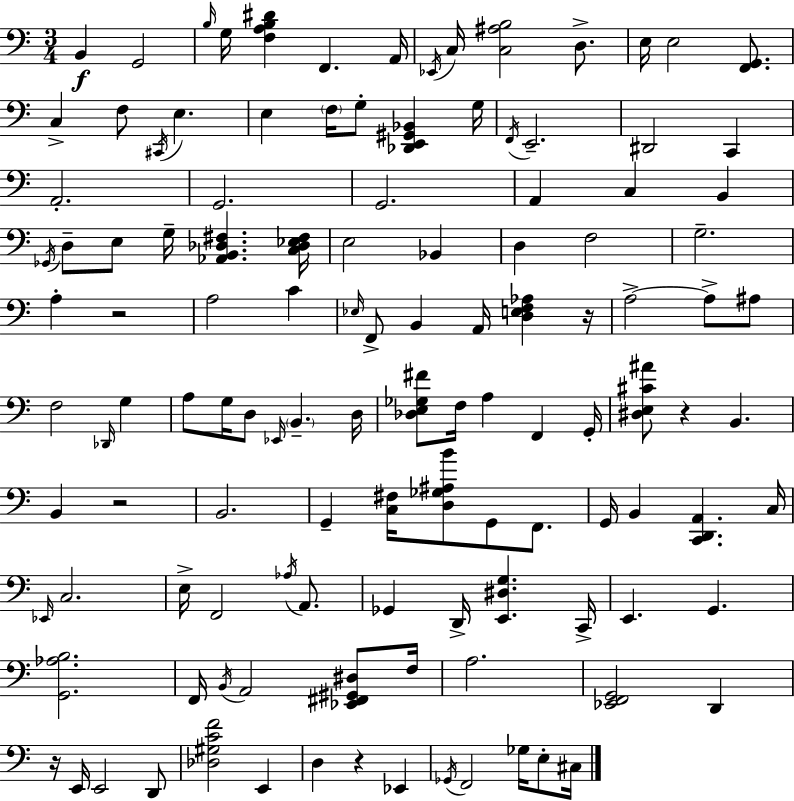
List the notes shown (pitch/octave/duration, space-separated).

B2/q G2/h {B3/s} G3/s [F3,A3,B3,D#4]/q F2/q. A2/s {Eb2/s} C3/s [C3,A#3,B3]/h D3/e. E3/s E3/h [F2,G2]/e. C3/q F3/e {C#2/s} E3/q. E3/q F3/s G3/e [Db2,E2,G#2,Bb2]/q G3/s {F2/s} E2/h. D#2/h C2/q A2/h. G2/h. G2/h. A2/q C3/q B2/q {Gb2/s} D3/e E3/e G3/s [Ab2,B2,Db3,F#3]/q. [C3,Db3,Eb3,F#3]/s E3/h Bb2/q D3/q F3/h G3/h. A3/q R/h A3/h C4/q {Eb3/s} F2/e B2/q A2/s [D3,E3,F3,Ab3]/q R/s A3/h A3/e A#3/e F3/h {Db2/s} G3/q A3/e G3/s D3/e {Eb2/s} B2/q. D3/s [Db3,E3,Gb3,F#4]/e F3/s A3/q F2/q G2/s [D#3,E3,C#4,A#4]/e R/q B2/q. B2/q R/h B2/h. G2/q [C3,F#3]/s [D3,Gb3,A#3,B4]/e G2/e F2/e. G2/s B2/q [C2,D2,A2]/q. C3/s {Eb2/s} C3/h. E3/s F2/h {Ab3/s} A2/e. Gb2/q D2/s [E2,D#3,G3]/q. C2/s E2/q. G2/q. [G2,Ab3,B3]/h. F2/s {B2/s} A2/h [Eb2,F#2,G#2,D#3]/e F3/s A3/h. [Eb2,F2,G2]/h D2/q R/s E2/s E2/h D2/e [Db3,G#3,C4,F4]/h E2/q D3/q R/q Eb2/q {Gb2/s} F2/h Gb3/s E3/e C#3/s